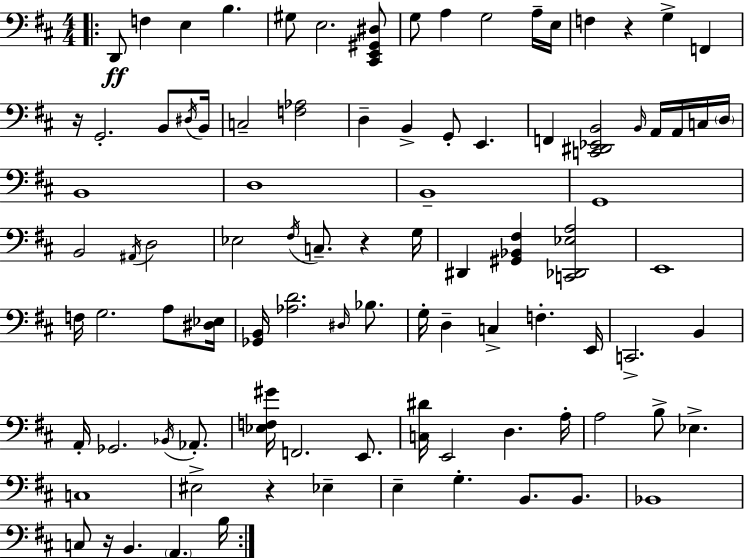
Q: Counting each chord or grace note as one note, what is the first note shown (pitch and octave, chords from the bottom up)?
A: D2